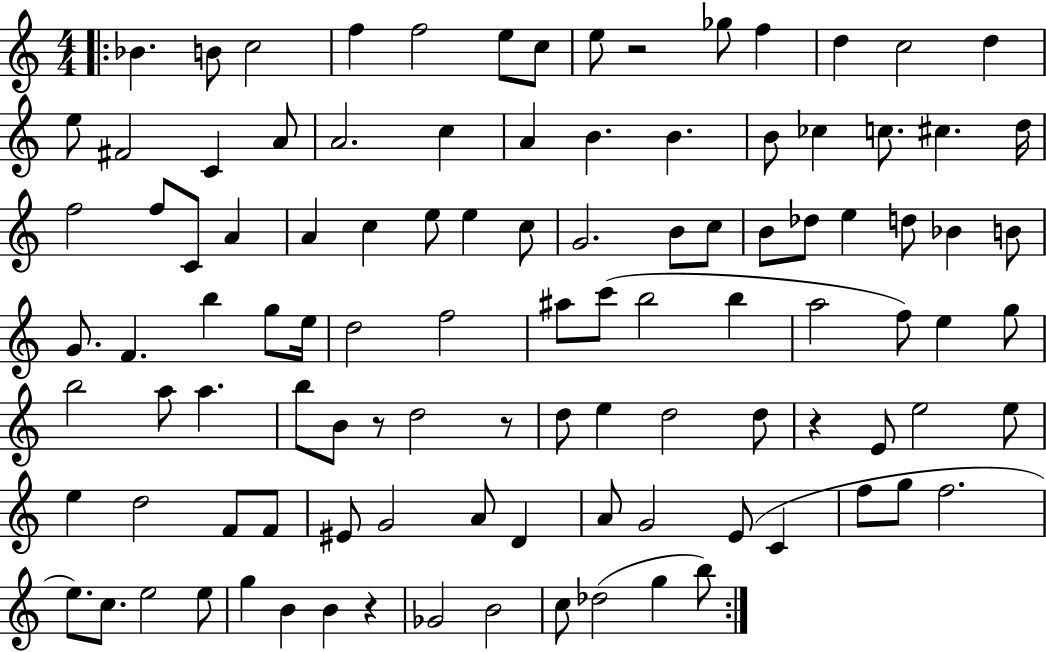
Bb4/q. B4/e C5/h F5/q F5/h E5/e C5/e E5/e R/h Gb5/e F5/q D5/q C5/h D5/q E5/e F#4/h C4/q A4/e A4/h. C5/q A4/q B4/q. B4/q. B4/e Cb5/q C5/e. C#5/q. D5/s F5/h F5/e C4/e A4/q A4/q C5/q E5/e E5/q C5/e G4/h. B4/e C5/e B4/e Db5/e E5/q D5/e Bb4/q B4/e G4/e. F4/q. B5/q G5/e E5/s D5/h F5/h A#5/e C6/e B5/h B5/q A5/h F5/e E5/q G5/e B5/h A5/e A5/q. B5/e B4/e R/e D5/h R/e D5/e E5/q D5/h D5/e R/q E4/e E5/h E5/e E5/q D5/h F4/e F4/e E#4/e G4/h A4/e D4/q A4/e G4/h E4/e C4/q F5/e G5/e F5/h. E5/e. C5/e. E5/h E5/e G5/q B4/q B4/q R/q Gb4/h B4/h C5/e Db5/h G5/q B5/e